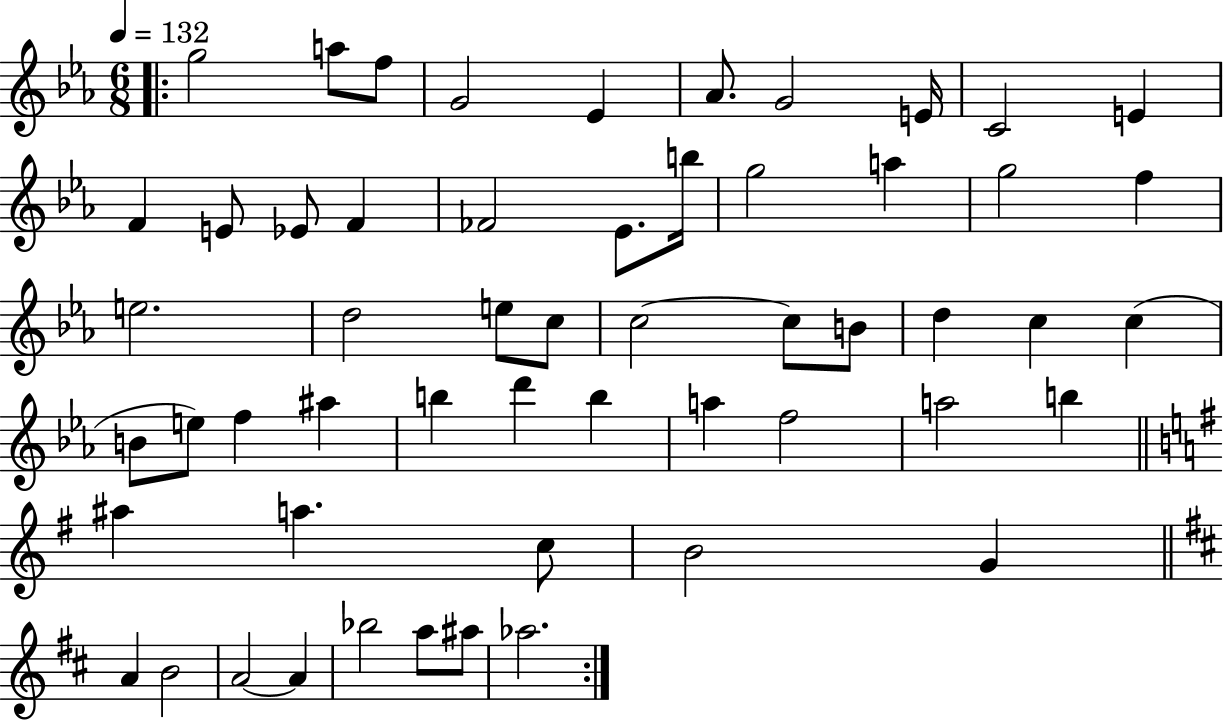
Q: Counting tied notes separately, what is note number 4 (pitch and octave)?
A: G4